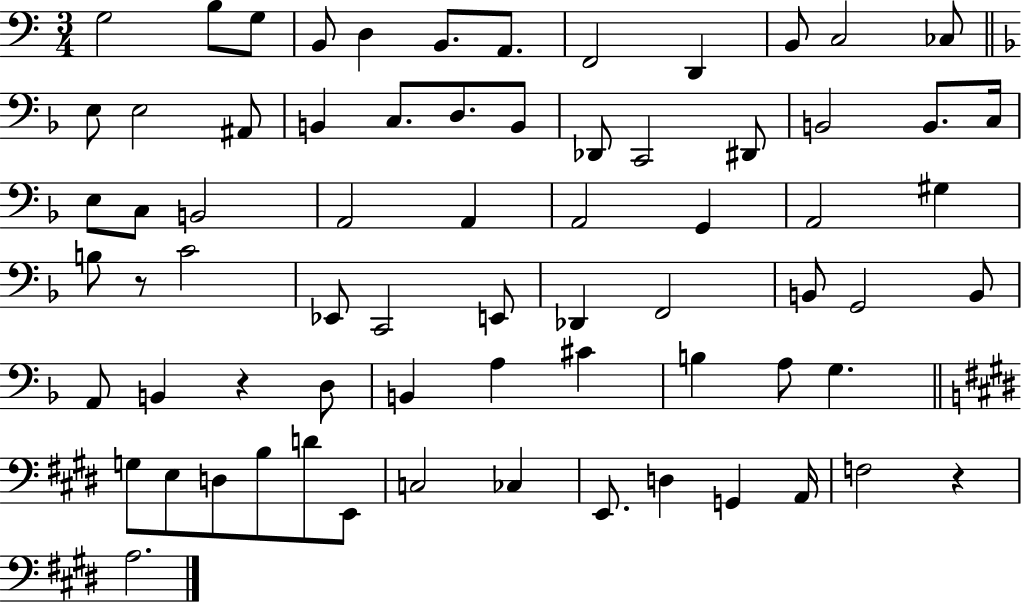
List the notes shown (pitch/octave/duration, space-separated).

G3/h B3/e G3/e B2/e D3/q B2/e. A2/e. F2/h D2/q B2/e C3/h Cb3/e E3/e E3/h A#2/e B2/q C3/e. D3/e. B2/e Db2/e C2/h D#2/e B2/h B2/e. C3/s E3/e C3/e B2/h A2/h A2/q A2/h G2/q A2/h G#3/q B3/e R/e C4/h Eb2/e C2/h E2/e Db2/q F2/h B2/e G2/h B2/e A2/e B2/q R/q D3/e B2/q A3/q C#4/q B3/q A3/e G3/q. G3/e E3/e D3/e B3/e D4/e E2/e C3/h Cb3/q E2/e. D3/q G2/q A2/s F3/h R/q A3/h.